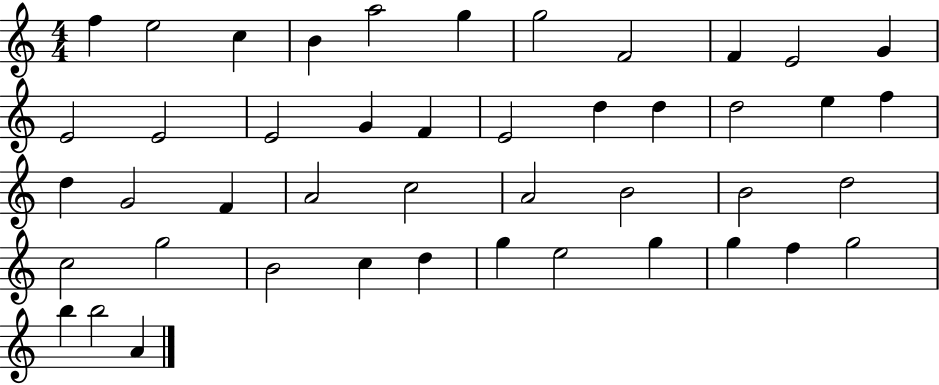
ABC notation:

X:1
T:
M:4/4
L:1/8
K:C
f2 e4 c2 | B2 a4 g2 | g4 F4 | F2 E4 G2 |
E4 E4 | E4 G2 F2 | E4 d2 d2 | d4 e2 f2 |
d2 G4 F2 | A4 c4 | A4 B4 | B4 d4 |
c4 g4 | B4 c2 d2 | g2 e4 g2 | g2 f2 g4 |
b2 b4 A2 |]